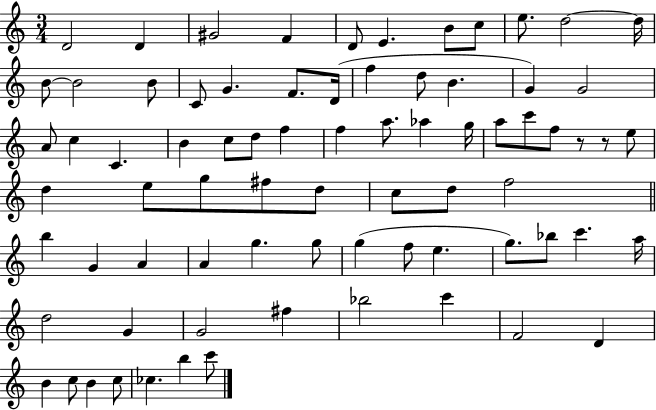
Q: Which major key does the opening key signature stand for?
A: C major